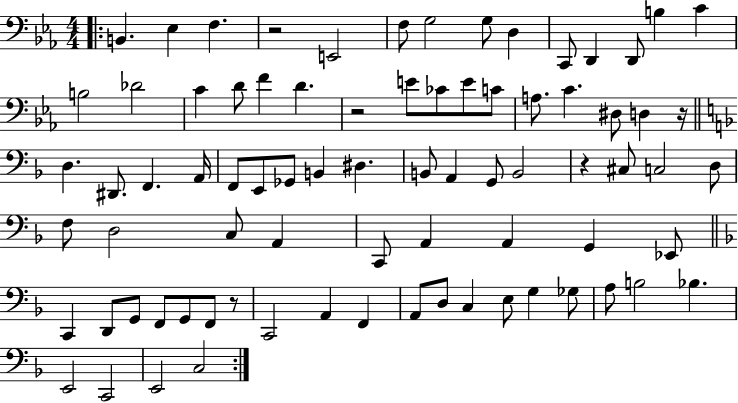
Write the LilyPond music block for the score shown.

{
  \clef bass
  \numericTimeSignature
  \time 4/4
  \key ees \major
  \repeat volta 2 { \bar ".|:" b,4. ees4 f4. | r2 e,2 | f8 g2 g8 d4 | c,8 d,4 d,8 b4 c'4 | \break b2 des'2 | c'4 d'8 f'4 d'4. | r2 e'8 ces'8 e'8 c'8 | a8. c'4. dis8 d4 r16 | \break \bar "||" \break \key d \minor d4. dis,8. f,4. a,16 | f,8 e,8 ges,8 b,4 dis4. | b,8 a,4 g,8 b,2 | r4 cis8 c2 d8 | \break f8 d2 c8 a,4 | c,8 a,4 a,4 g,4 ees,8 | \bar "||" \break \key f \major c,4 d,8 g,8 f,8 g,8 f,8 r8 | c,2 a,4 f,4 | a,8 d8 c4 e8 g4 ges8 | a8 b2 bes4. | \break e,2 c,2 | e,2 c2 | }
}